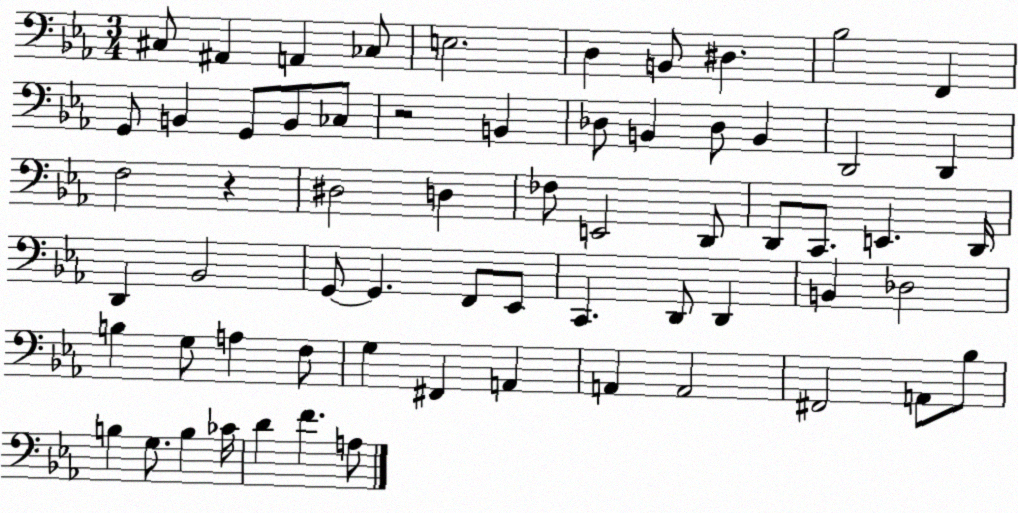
X:1
T:
M:3/4
L:1/8
K:Eb clef=bass
^C, ^A,,2 =A,,2 _C, | =E,6 | D,2 =B,, ^D,3 | B,4 F,,2 |
G,, =B,,2 G,, =B,, _C, | z4 =B,,2 | _D, =B,,2 _D, =B,,2 | D,,4 D,,2 |
F,4 z2 | ^D,4 =D,2 | _F, =E,,4 D,, | D,, C,,3/2 =E,,3 D,,/2 |
D,,2 B,,4 | G,,- G,,3 F,, E,, | C,,3 D,, D,,2 | =B,,2 _D,4 |
=B,2 G, =A,2 F, | G,2 ^F,,2 =A,,2 | =A,,2 =A,,4 | ^F,,4 =A,, B, |
=B,2 G,3/2 =B,2 _C/2 | D2 F3 =A, |]